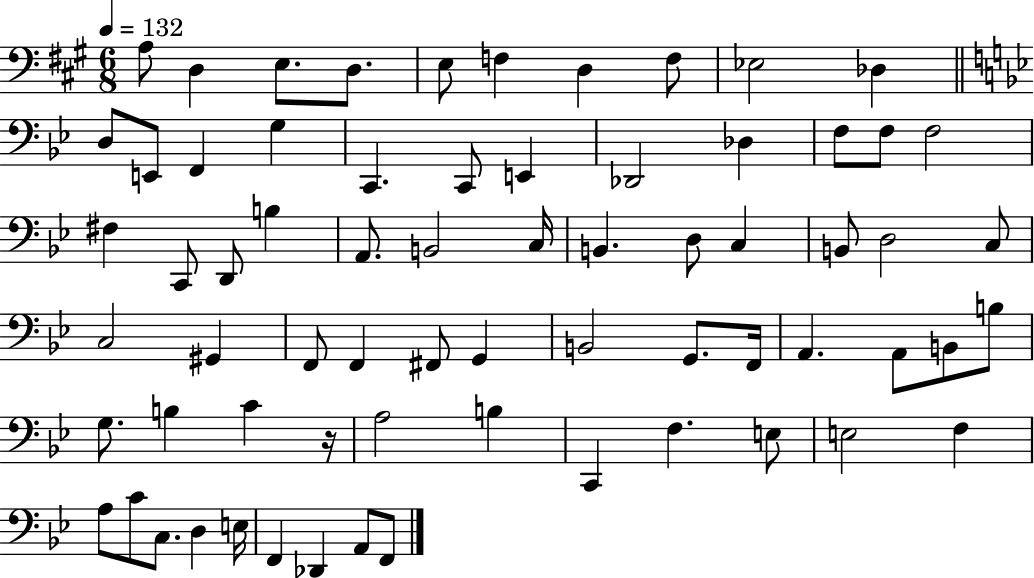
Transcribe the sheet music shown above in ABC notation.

X:1
T:
M:6/8
L:1/8
Q:1/4=132
K:A clef=bass
A, D,2 E,3/2 D,3/2 | E, =F,2 D,2 =F, | _E,4 _D,2 ||
K:Bb clef=bass
D, =E,, F,,2 G,2 | C,,3 C,, =E,,2 | _D,,4 _D,2 | F, F, F,4 |
^F,2 C,, D,, =B,2 | A,,3/2 =B,,4 C,/2 | =B,,3 D, C,2 | =B,, D,4 C, |
C,4 ^G,,2 | F,, F,,2 ^F,, G,,2 | =B,,4 G,,3/2 F,,/2 | A,,3 A,, =B,, =B, |
G,3/2 =B,2 C2 z/2 | A,4 =B,2 | C,,2 F,3 =E, | =E,4 F,2 |
A, C C,3/2 D,2 =E,/2 | F,,2 _D,,2 A,, F,, |]